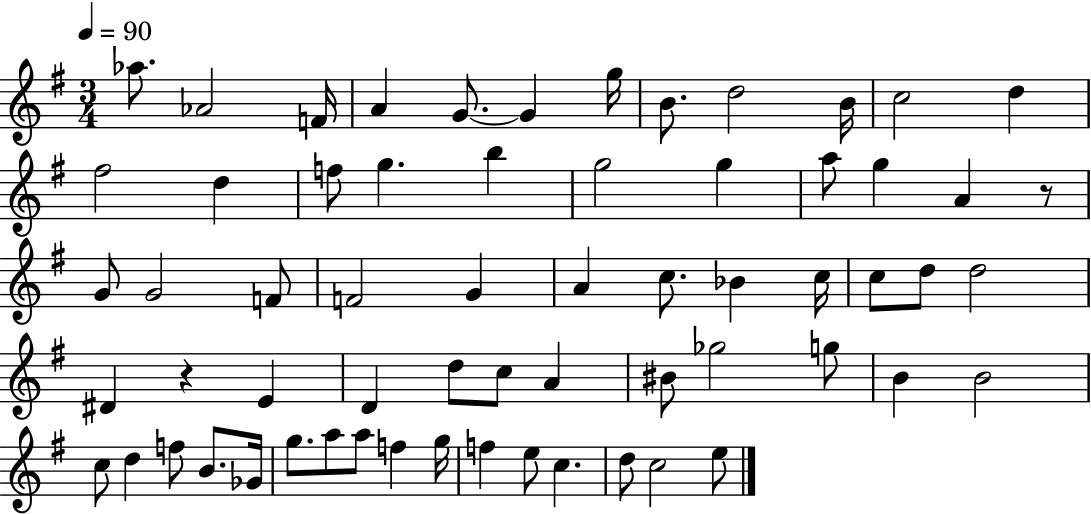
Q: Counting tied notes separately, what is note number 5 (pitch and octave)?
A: G4